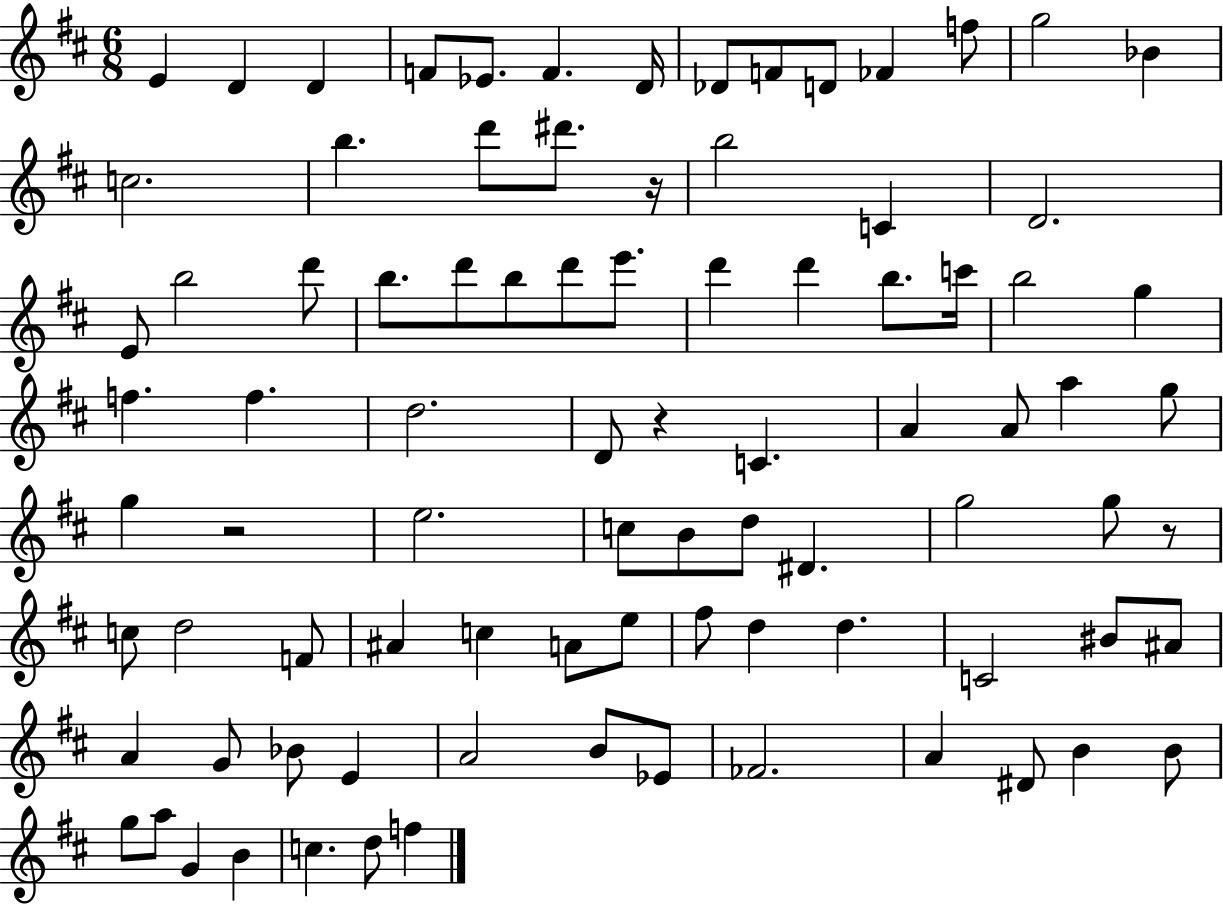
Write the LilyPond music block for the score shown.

{
  \clef treble
  \numericTimeSignature
  \time 6/8
  \key d \major
  e'4 d'4 d'4 | f'8 ees'8. f'4. d'16 | des'8 f'8 d'8 fes'4 f''8 | g''2 bes'4 | \break c''2. | b''4. d'''8 dis'''8. r16 | b''2 c'4 | d'2. | \break e'8 b''2 d'''8 | b''8. d'''8 b''8 d'''8 e'''8. | d'''4 d'''4 b''8. c'''16 | b''2 g''4 | \break f''4. f''4. | d''2. | d'8 r4 c'4. | a'4 a'8 a''4 g''8 | \break g''4 r2 | e''2. | c''8 b'8 d''8 dis'4. | g''2 g''8 r8 | \break c''8 d''2 f'8 | ais'4 c''4 a'8 e''8 | fis''8 d''4 d''4. | c'2 bis'8 ais'8 | \break a'4 g'8 bes'8 e'4 | a'2 b'8 ees'8 | fes'2. | a'4 dis'8 b'4 b'8 | \break g''8 a''8 g'4 b'4 | c''4. d''8 f''4 | \bar "|."
}